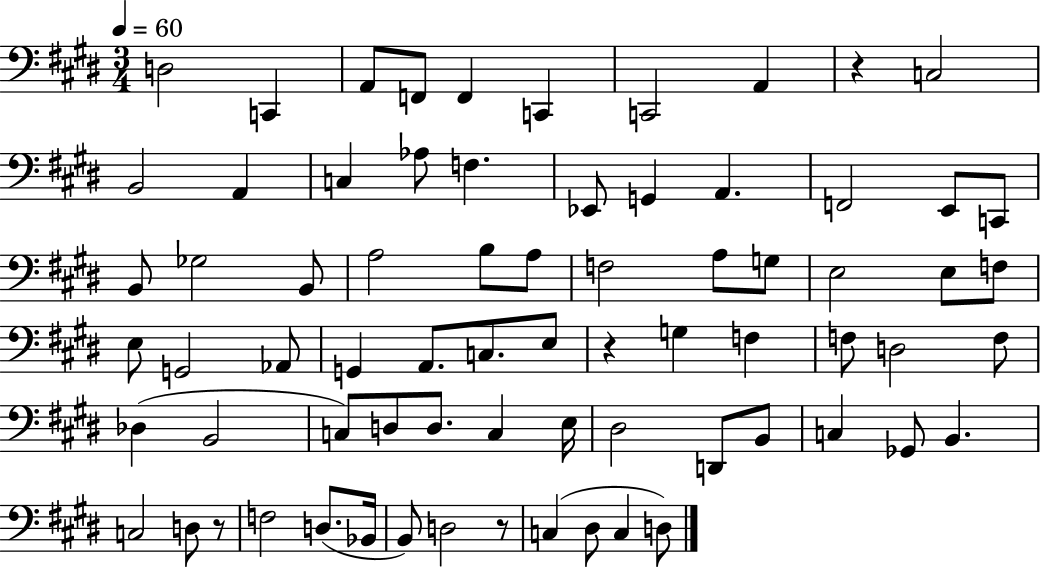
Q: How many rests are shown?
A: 4